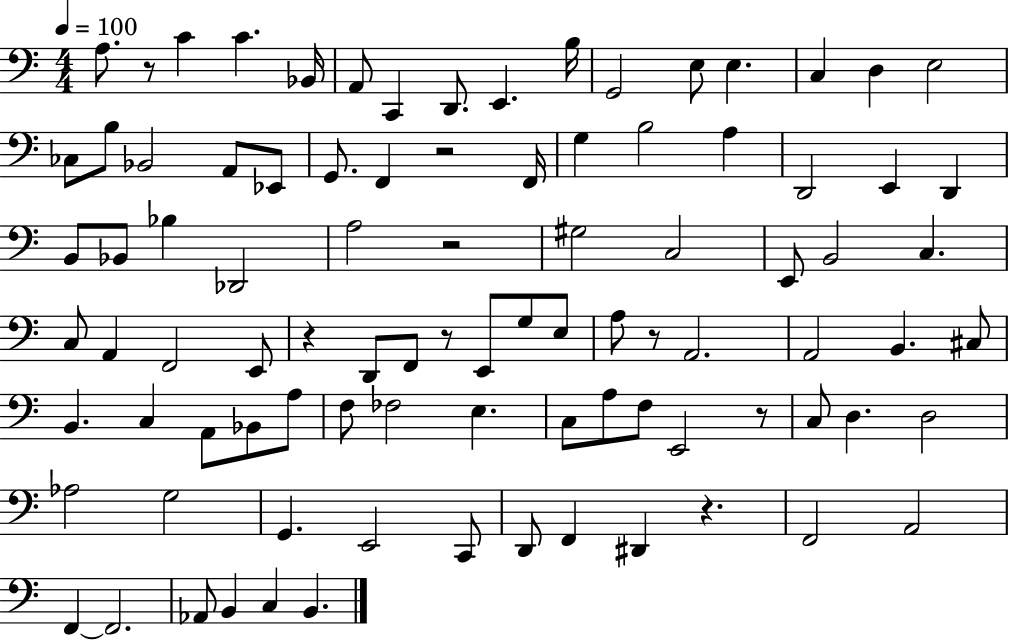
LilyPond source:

{
  \clef bass
  \numericTimeSignature
  \time 4/4
  \key c \major
  \tempo 4 = 100
  a8. r8 c'4 c'4. bes,16 | a,8 c,4 d,8. e,4. b16 | g,2 e8 e4. | c4 d4 e2 | \break ces8 b8 bes,2 a,8 ees,8 | g,8. f,4 r2 f,16 | g4 b2 a4 | d,2 e,4 d,4 | \break b,8 bes,8 bes4 des,2 | a2 r2 | gis2 c2 | e,8 b,2 c4. | \break c8 a,4 f,2 e,8 | r4 d,8 f,8 r8 e,8 g8 e8 | a8 r8 a,2. | a,2 b,4. cis8 | \break b,4. c4 a,8 bes,8 a8 | f8 fes2 e4. | c8 a8 f8 e,2 r8 | c8 d4. d2 | \break aes2 g2 | g,4. e,2 c,8 | d,8 f,4 dis,4 r4. | f,2 a,2 | \break f,4~ f,2. | aes,8 b,4 c4 b,4. | \bar "|."
}